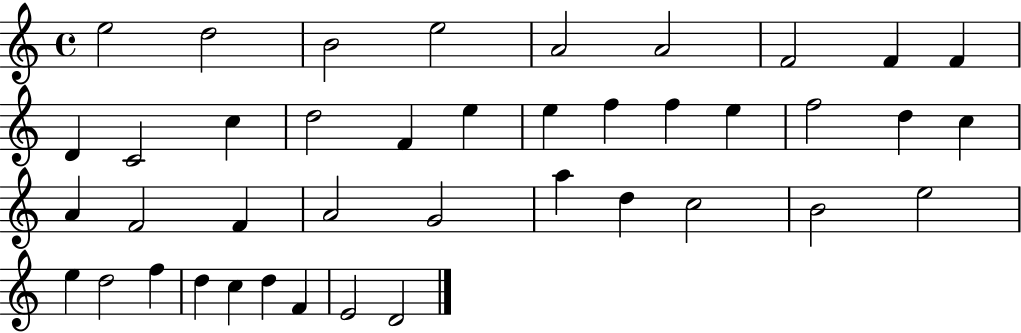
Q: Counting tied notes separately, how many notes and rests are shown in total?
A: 41